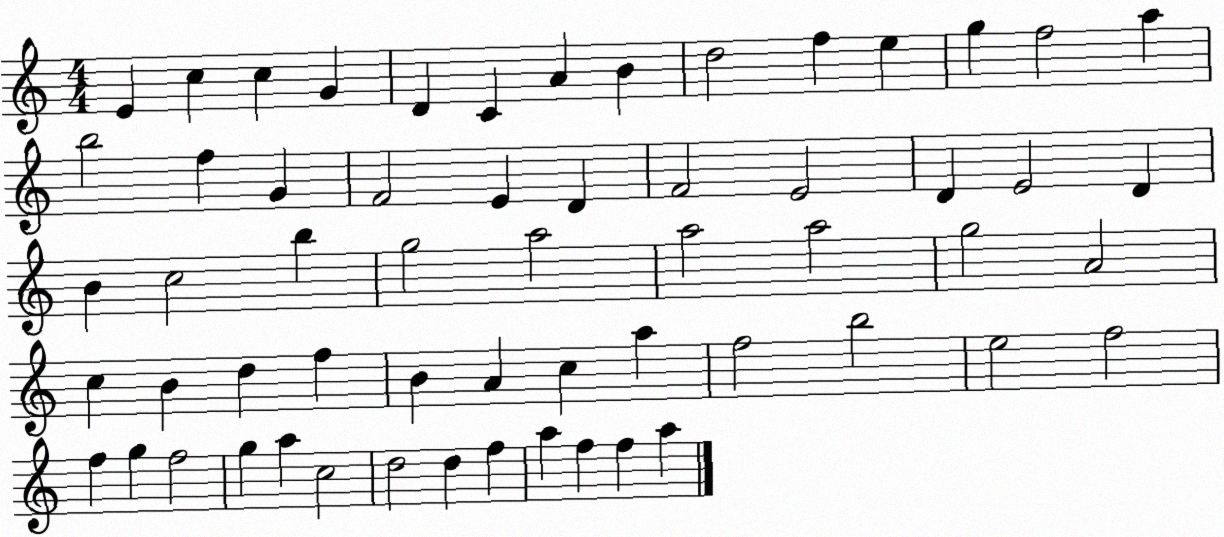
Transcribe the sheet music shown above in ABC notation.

X:1
T:
M:4/4
L:1/8
K:C
E2 c2 c2 G2 | D2 C2 A2 B2 | d4 f2 e2 | g2 f4 a2 |
b4 f2 G2 | F4 E2 D2 | F4 E4 | D2 E4 D2 |
B2 c4 b2 | g4 a4 | a4 a4 | g4 A4 |
c2 B2 d2 f2 | B2 A2 c2 a2 | f4 b4 | e4 f4 |
f2 g2 f4 | g2 a2 c4 | d4 d2 f2 | a2 f2 f2 a2 |]